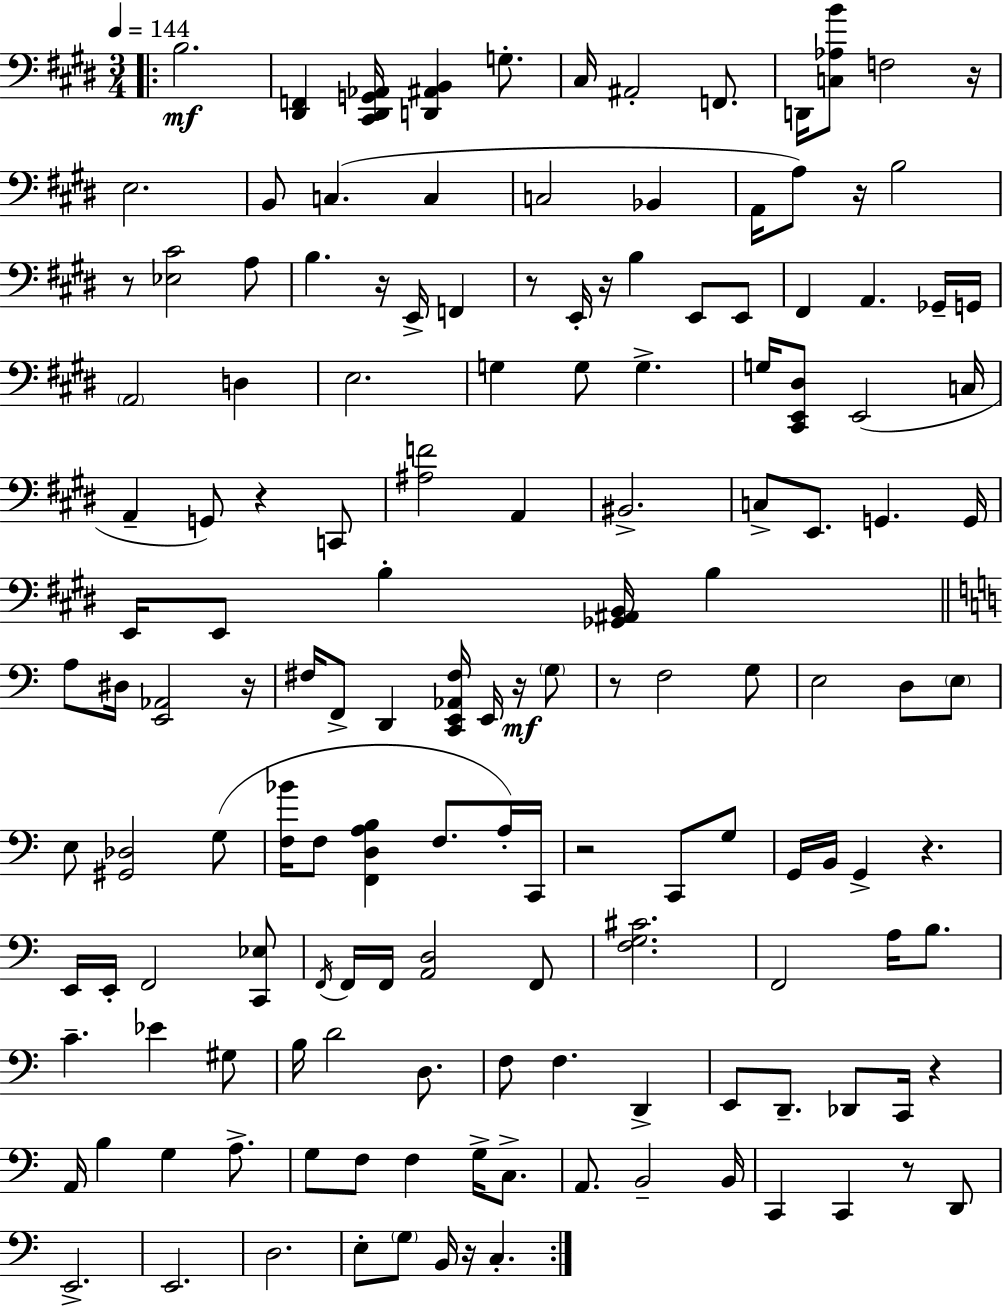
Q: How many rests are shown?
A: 15